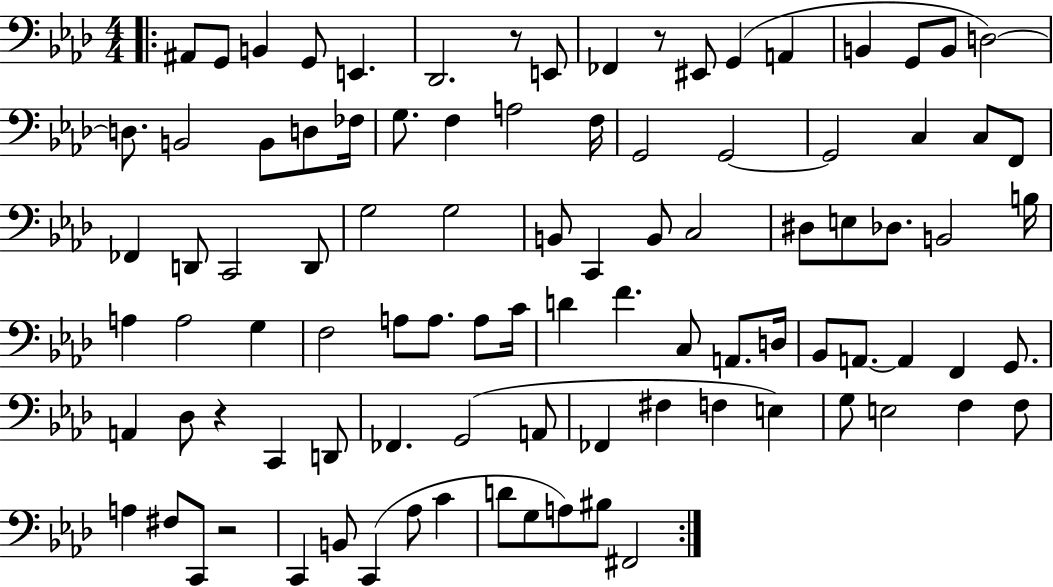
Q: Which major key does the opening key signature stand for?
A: Ab major